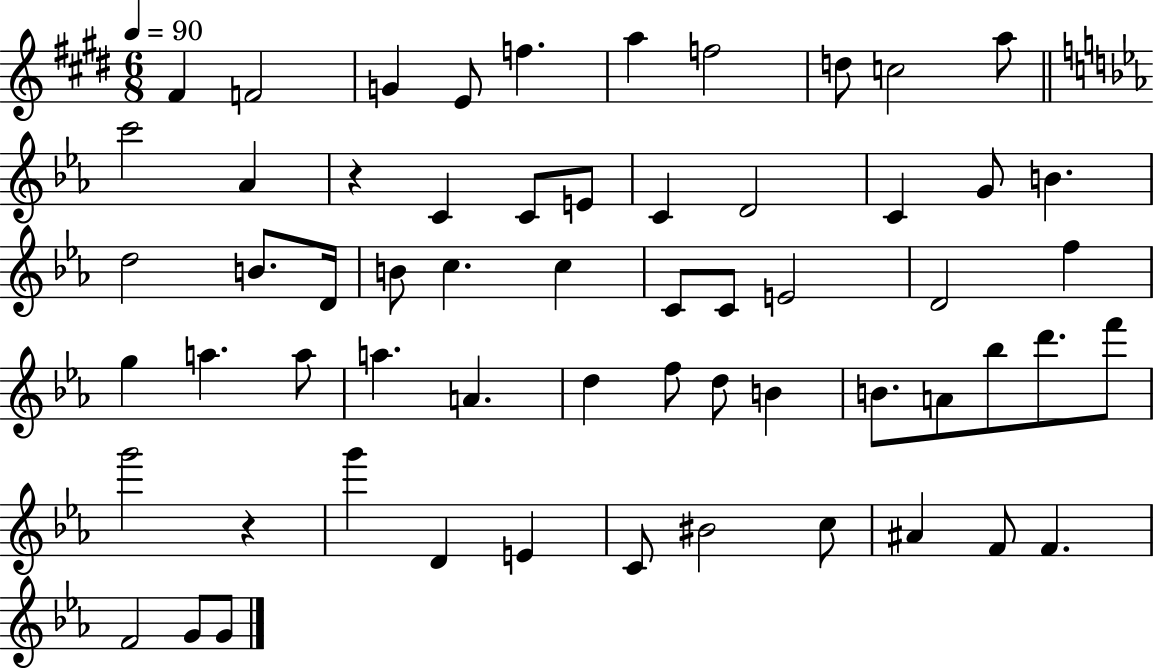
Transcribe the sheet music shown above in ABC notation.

X:1
T:
M:6/8
L:1/8
Q:1/4=90
K:E
F2 =F4 | =G2 E =f3 | a2 =f4 | =d =c4 a ||
K:Eb
c'4 A2 | z2 C2 C =E | C2 D4 | C2 G =B3 |
d4 =B3/2 D/2 | =B c3 c2 | C C =E4 | D4 f2 |
g2 =a3 =a | =a3 =A3 | d2 f d =B2 | =B3/2 =A _b d'3/2 f' |
g'4 z2 | g'2 D2 =E2 | C ^B4 c | ^A2 F F3 |
F4 G G |]